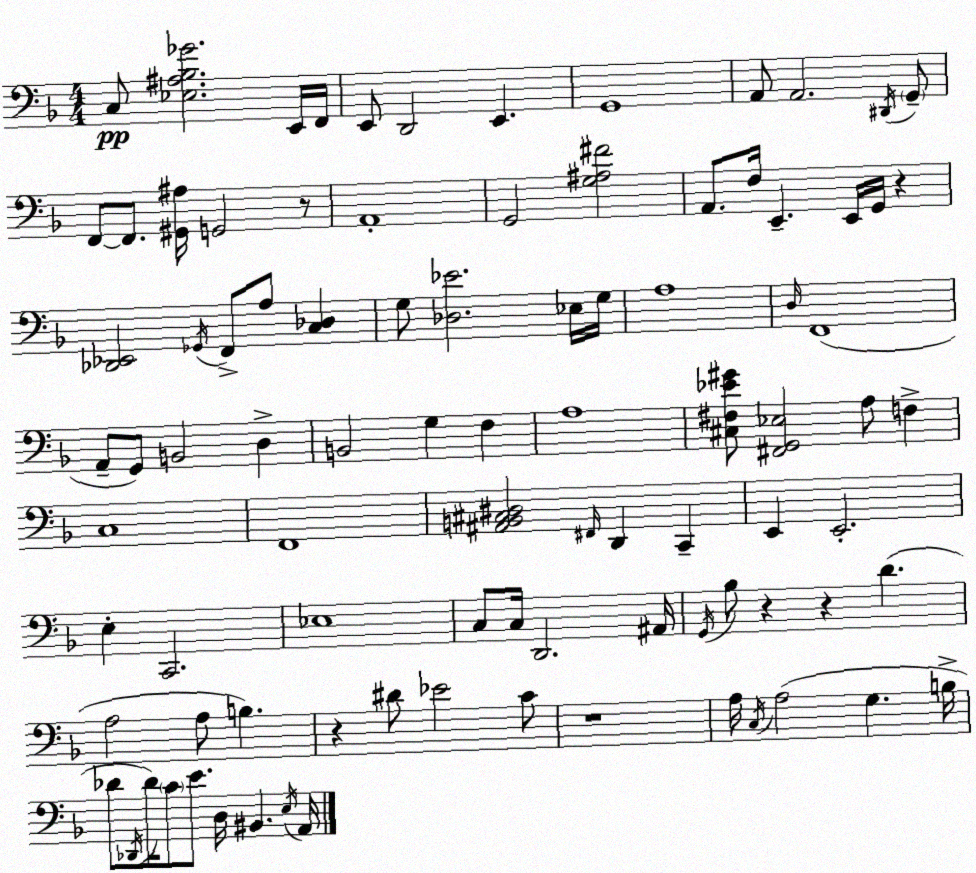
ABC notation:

X:1
T:
M:4/4
L:1/8
K:Dm clef=bass
!pp!C, [_E,^A,B,_G]6 =E,,/2 F,,/2 | E,, D,,4 E,,3 | G,,8 | A,, A,,6 {/^D,,/2} !tenuto!G,, |
F,,- F,,3/2 [^G,,^A,]/2 =G,,4 z | .A,,8 | G,,4 [G,^A,^F]4 | A,,3/2 F,/2 !tenuto!E,,3 E,,/2 G,,/2 z2 |
[_D,,_E,,]4 {/_G,,/2} !accent!F,, A, [C,_D,]2 | G, [_D,_E]6 _E,/2 G,/2 | A,8 | {D,/2} (F,,8 |
!tenuto!A,, G,,) =B,,4 !accent!D,2 | =B,,4 G,2 F,2 | A,8 | [^C,^F,_E^G] [^F,,=G,,_E,]4 A, !accent!=F,2 |
C,8 | F,,8 | [^A,,=B,,^C,^D,]4 {^F,,/2} =D,,2 !tenuto!=C,,2 | E,,2 .E,,6 |
.E,2 C,,6 | _E,8 | C, C,/2 D,,6 ^A,,/2 | {/G,,/2} B, z2 z2 (D3 |
A,4 A, =B,3) | z2 ^D _E4 C | z8 | A,/2 {/C,/2} (A,4 G,3 !accent!=B,/2 |
_D {/_D,,/2} _D/2) C E3/2 =D,/2 ^B,,3 {/E,/2} A,,/2 |]